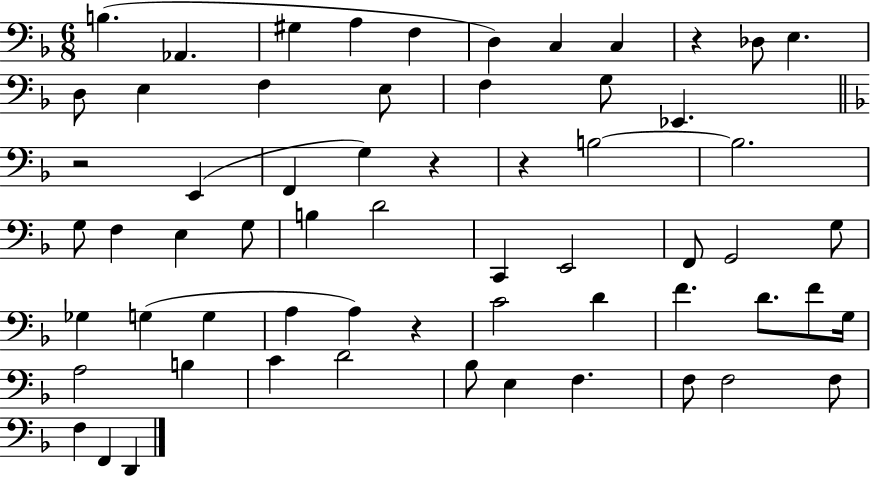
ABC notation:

X:1
T:
M:6/8
L:1/8
K:F clef=bass
(=B,3 _A,,3 | ^G,2 A,2 F,2 | D,2) C,2 C,2 | z2 _D, E,3 |
D, E,2 F,2 E, | F,2 G, _E,,3 ||
K:Dm clef=bass
z4 (E,,2 | F,,2 G,2) z2 | z2 =B,4- | =B,6 |
G, F,2 E,2 G, | =B,2 D4 | C,,2 E,,4 | F,, G,,4 G, |
_G,2 (=G,2 =G,2 | A,2 A,2) z2 | C4 D2 | F3 D3/2 F G,/2 |
A,4 =B,2 | C2 D4 | B, E,2 F,3 | F, F,4 F, |
F,2 F,,2 D,,2 |]